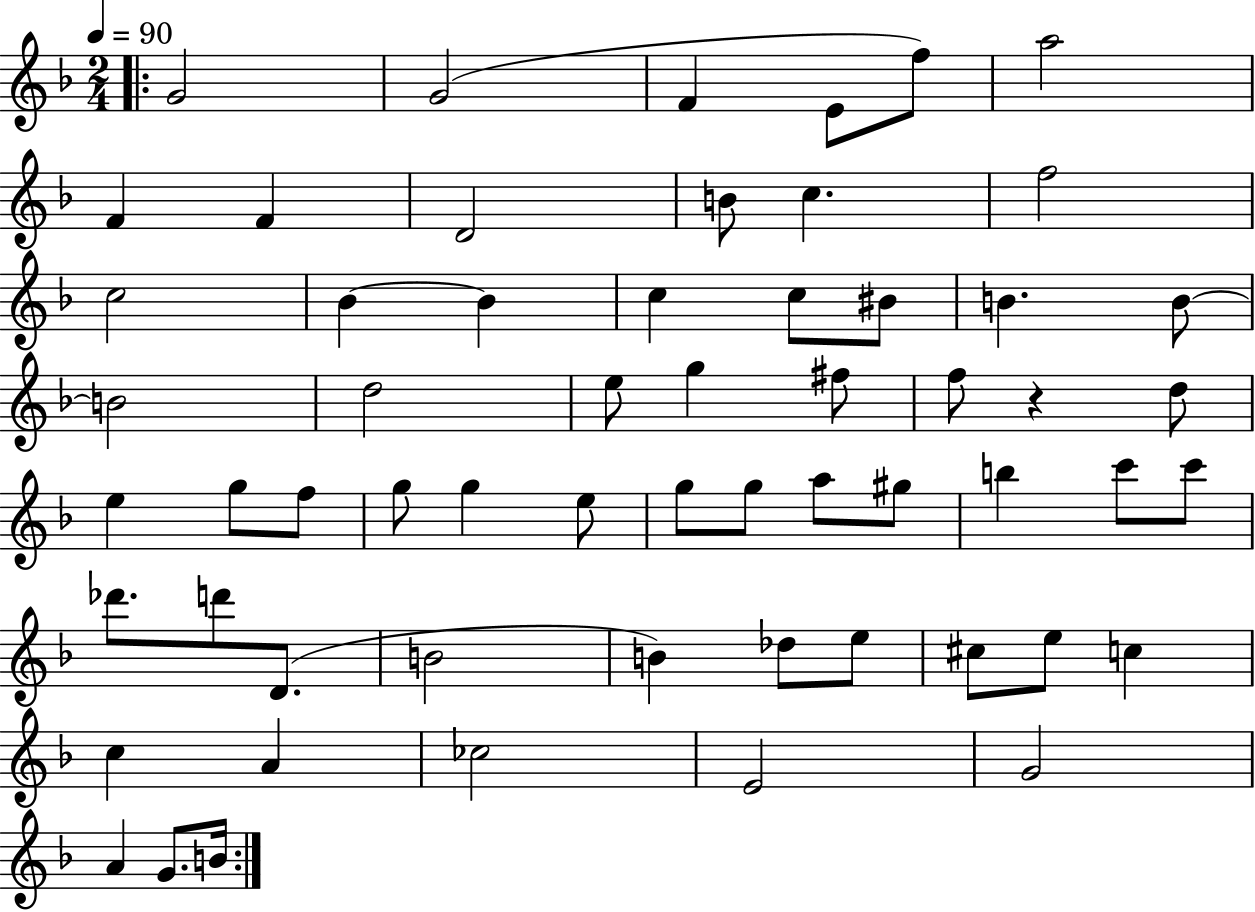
G4/h G4/h F4/q E4/e F5/e A5/h F4/q F4/q D4/h B4/e C5/q. F5/h C5/h Bb4/q Bb4/q C5/q C5/e B#4/e B4/q. B4/e B4/h D5/h E5/e G5/q F#5/e F5/e R/q D5/e E5/q G5/e F5/e G5/e G5/q E5/e G5/e G5/e A5/e G#5/e B5/q C6/e C6/e Db6/e. D6/e D4/e. B4/h B4/q Db5/e E5/e C#5/e E5/e C5/q C5/q A4/q Cb5/h E4/h G4/h A4/q G4/e. B4/s